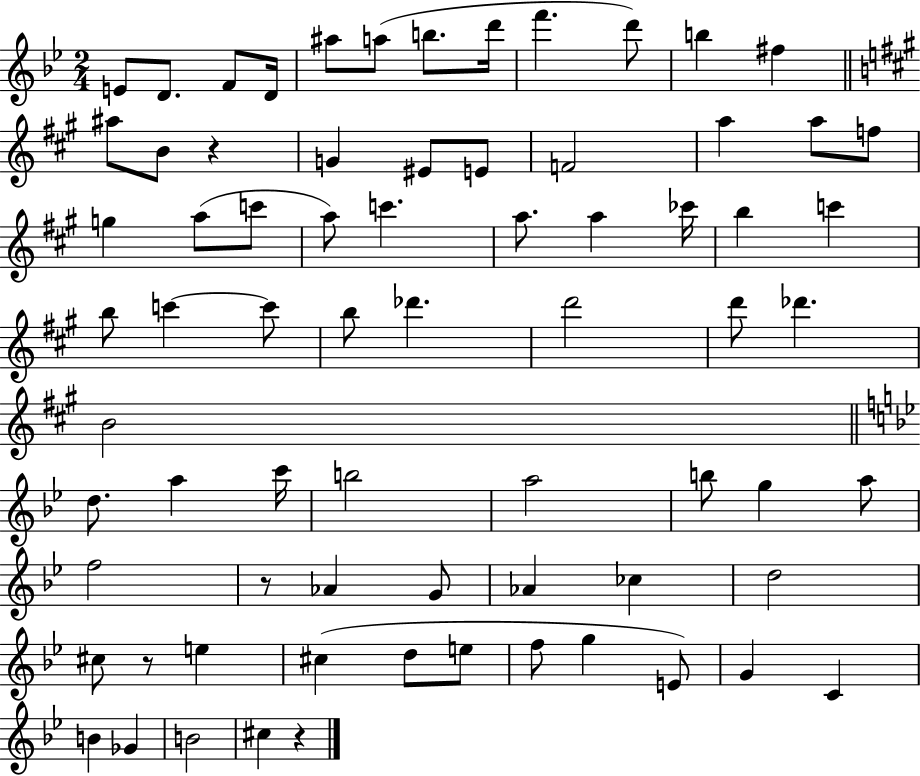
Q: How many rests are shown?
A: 4